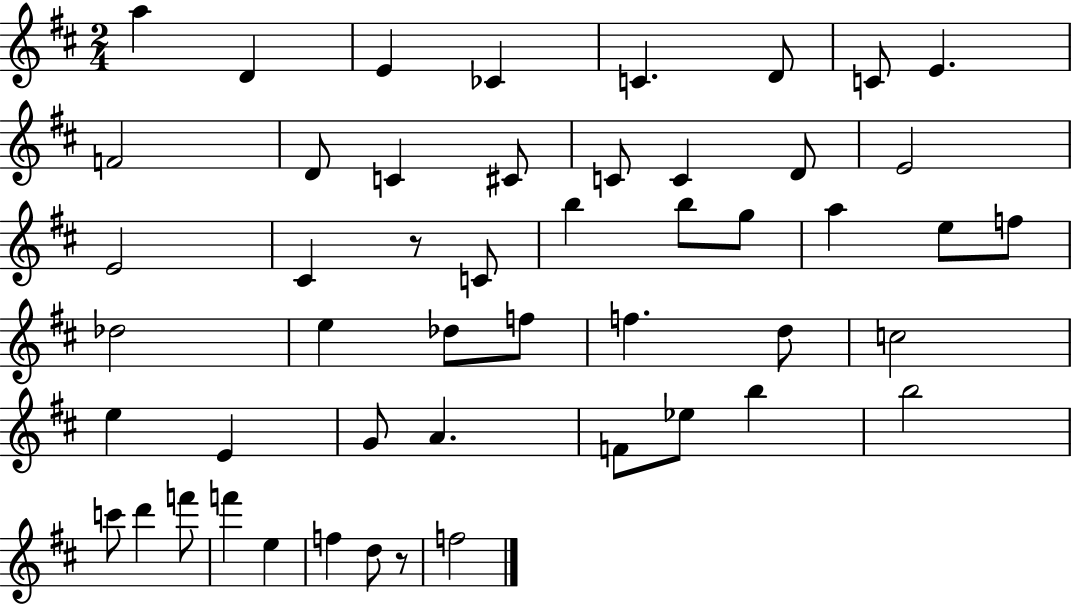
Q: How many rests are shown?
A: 2